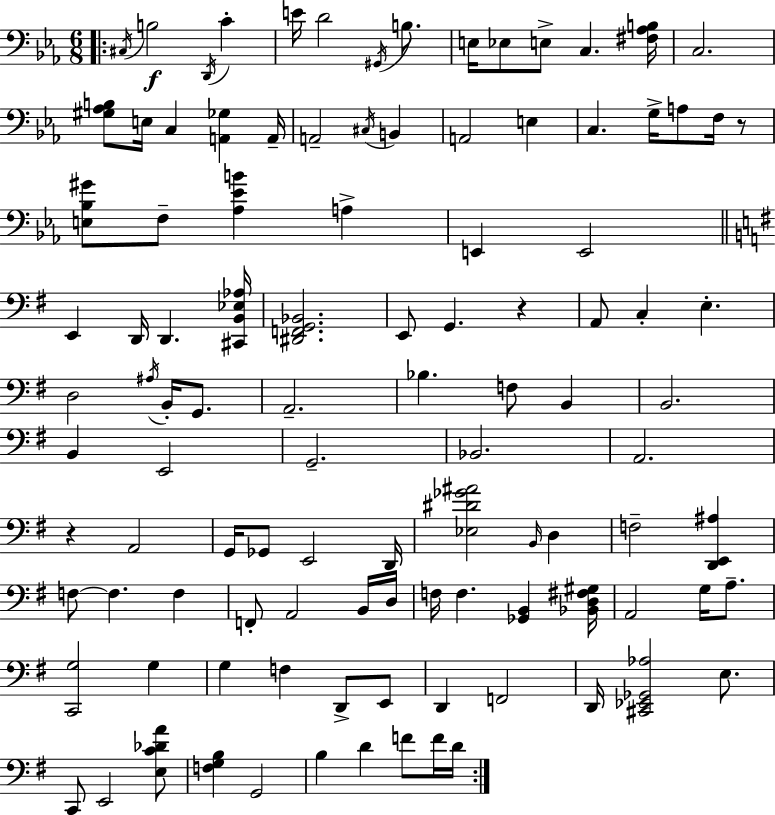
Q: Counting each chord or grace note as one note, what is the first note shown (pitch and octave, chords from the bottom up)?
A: C#3